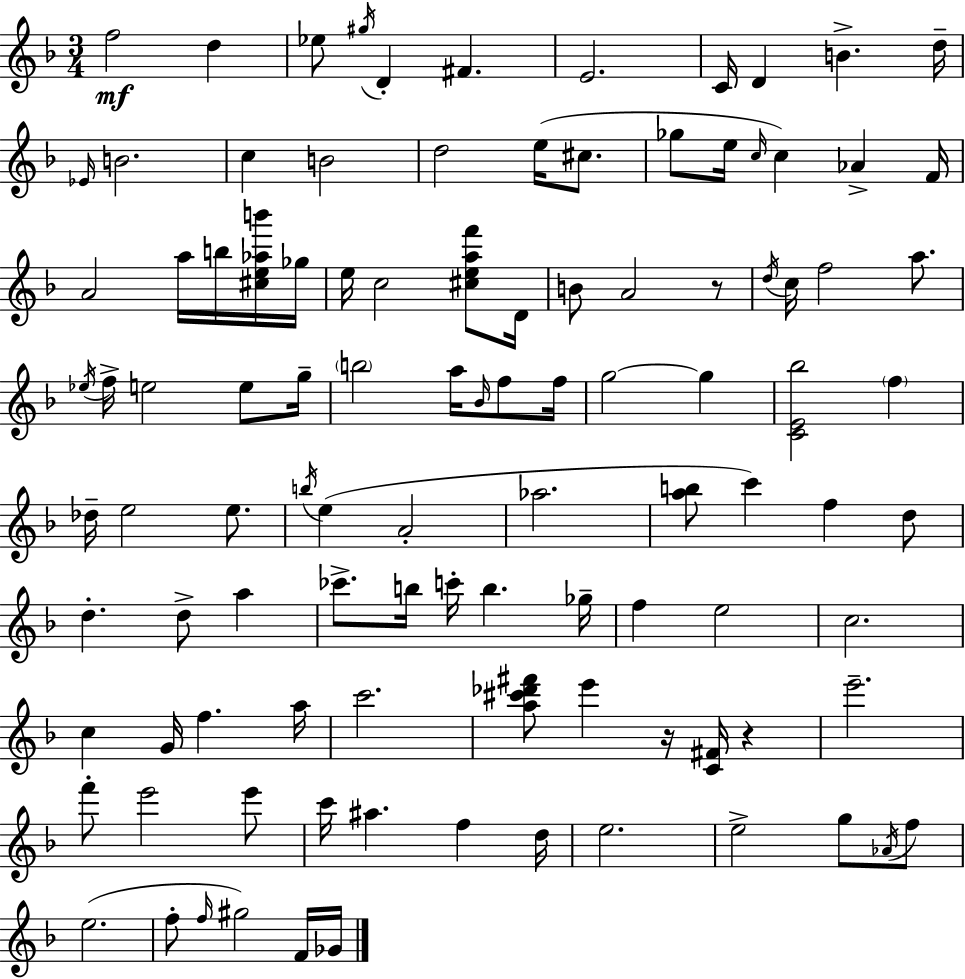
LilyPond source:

{
  \clef treble
  \numericTimeSignature
  \time 3/4
  \key f \major
  f''2\mf d''4 | ees''8 \acciaccatura { gis''16 } d'4-. fis'4. | e'2. | c'16 d'4 b'4.-> d''16-- | \break \grace { ees'16 } b'2. | c''4 b'2 | d''2 e''16( cis''8. | ges''8 e''16 \grace { c''16 }) c''4 aes'4-> f'16 | \break a'2 a''16 b''16 <cis'' e'' aes'' b'''>16 ges''16 | e''16 c''2 <cis'' e'' a'' f'''>8 d'16 | b'8 a'2 r8 | \acciaccatura { d''16 } c''16 f''2 a''8. | \break \acciaccatura { ees''16 } f''16-> e''2 e''8 g''16-- | \parenthesize b''2 a''16 \grace { bes'16 } f''8 f''16 | g''2~ g''4 | <c' e' bes''>2 \parenthesize f''4 | \break des''16-- e''2 e''8. | \acciaccatura { b''16 } e''4( a'2-. | aes''2. | <a'' b''>8 c'''4) f''4 d''8 | \break d''4.-. d''8-> a''4 | ces'''8.-> b''16 c'''16-. b''4. ges''16-- | f''4 e''2 | c''2. | \break c''4 g'16 f''4. a''16 | c'''2. | <a'' cis''' des''' fis'''>8 e'''4 r16 <c' fis'>16 r4 | e'''2.-- | \break f'''8-. e'''2 e'''8 | c'''16 ais''4. f''4 d''16 | e''2. | e''2-> g''8 \acciaccatura { aes'16 } f''8 | \break e''2.( | f''8-. \grace { f''16 } gis''2) f'16 ges'16 | \bar "|."
}